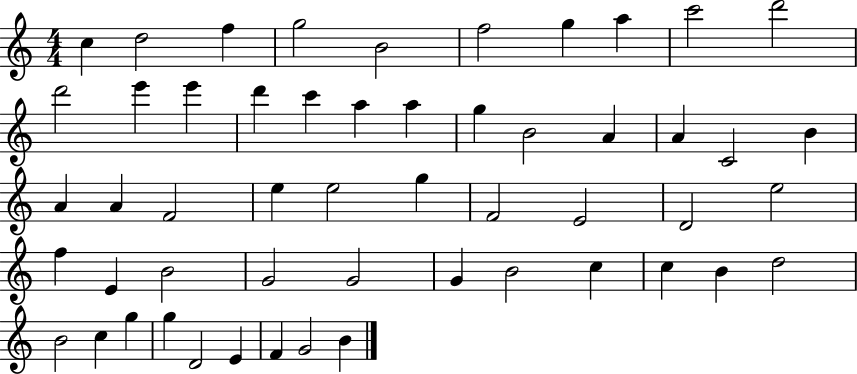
X:1
T:
M:4/4
L:1/8
K:C
c2 d4 f2 | g4 B4 | f4 g2 a2 | c'4 d'4 |
d'4 e'2 e'2 | d'2 c'2 a2 a2 | g2 B4 A2 | A2 C4 B2 |
A2 A2 F4 | e2 e4 g2 | F4 E4 | D4 e4 |
f2 E2 B4 | G4 G4 | G2 B4 c2 | c2 B2 d4 |
B4 c2 g2 | g2 D4 E2 | F2 G4 B2 |]